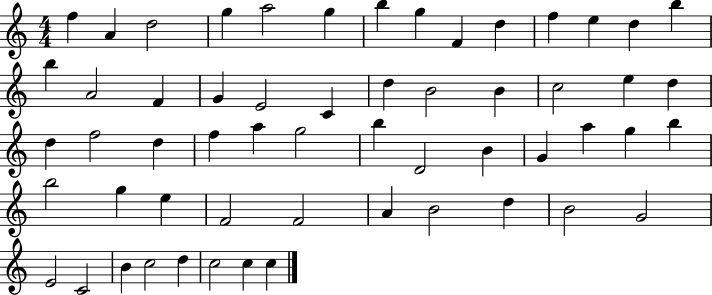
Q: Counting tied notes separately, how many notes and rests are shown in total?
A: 57